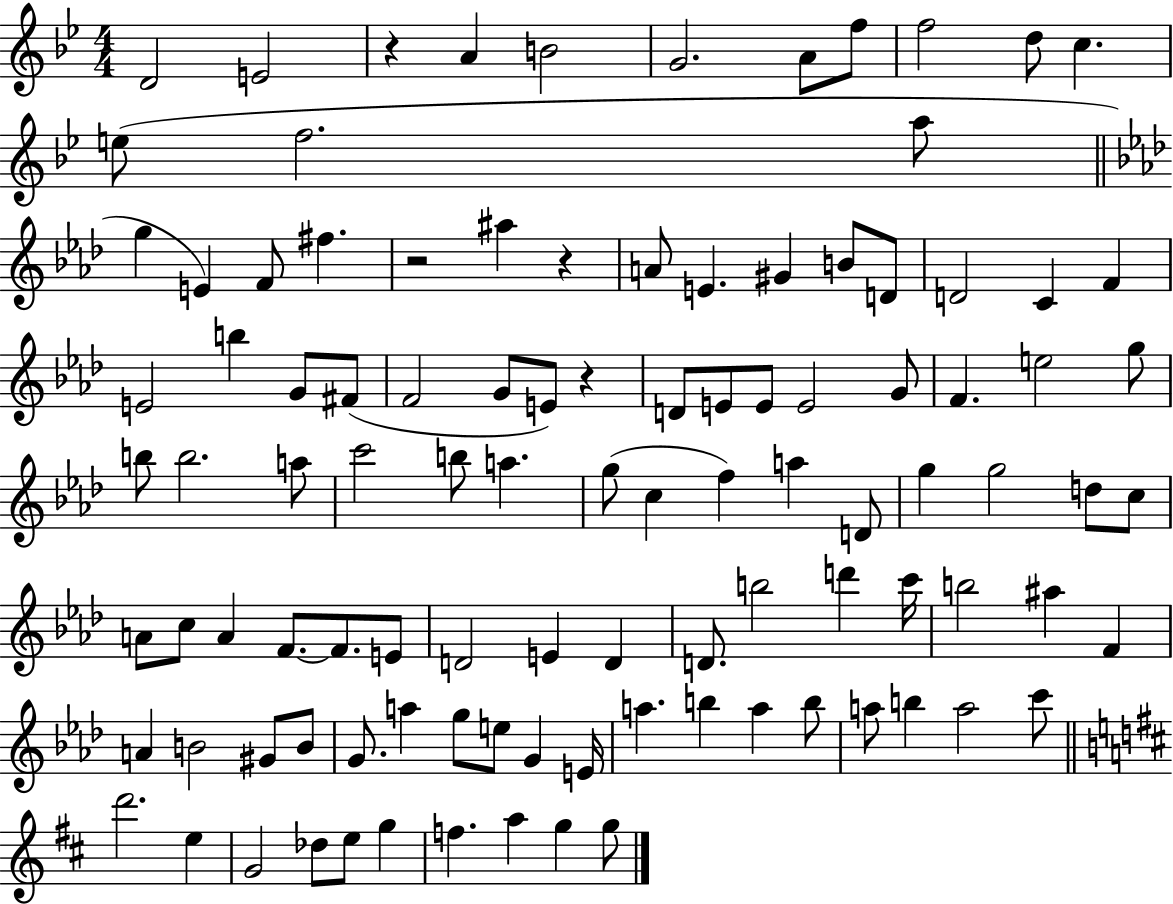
{
  \clef treble
  \numericTimeSignature
  \time 4/4
  \key bes \major
  d'2 e'2 | r4 a'4 b'2 | g'2. a'8 f''8 | f''2 d''8 c''4. | \break e''8( f''2. a''8 | \bar "||" \break \key aes \major g''4 e'4) f'8 fis''4. | r2 ais''4 r4 | a'8 e'4. gis'4 b'8 d'8 | d'2 c'4 f'4 | \break e'2 b''4 g'8 fis'8( | f'2 g'8 e'8) r4 | d'8 e'8 e'8 e'2 g'8 | f'4. e''2 g''8 | \break b''8 b''2. a''8 | c'''2 b''8 a''4. | g''8( c''4 f''4) a''4 d'8 | g''4 g''2 d''8 c''8 | \break a'8 c''8 a'4 f'8.~ f'8. e'8 | d'2 e'4 d'4 | d'8. b''2 d'''4 c'''16 | b''2 ais''4 f'4 | \break a'4 b'2 gis'8 b'8 | g'8. a''4 g''8 e''8 g'4 e'16 | a''4. b''4 a''4 b''8 | a''8 b''4 a''2 c'''8 | \break \bar "||" \break \key d \major d'''2. e''4 | g'2 des''8 e''8 g''4 | f''4. a''4 g''4 g''8 | \bar "|."
}